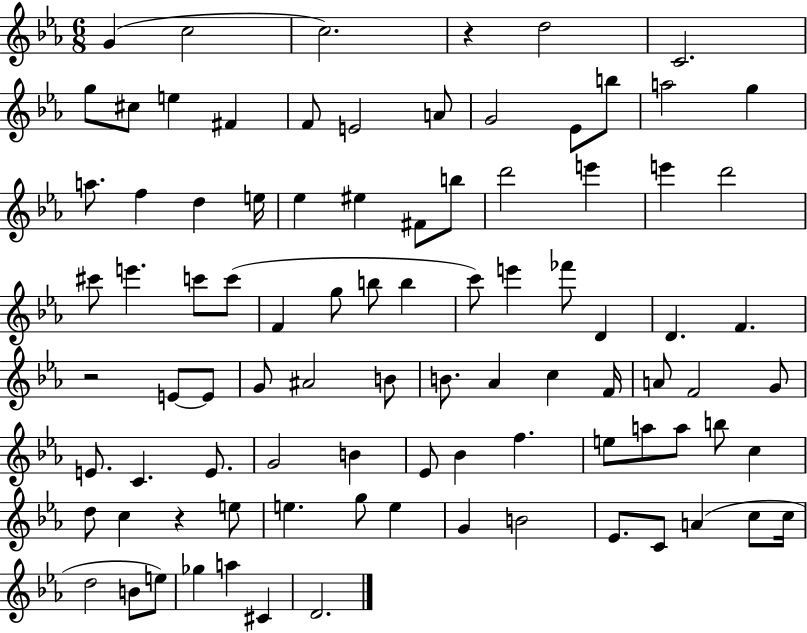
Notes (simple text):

G4/q C5/h C5/h. R/q D5/h C4/h. G5/e C#5/e E5/q F#4/q F4/e E4/h A4/e G4/h Eb4/e B5/e A5/h G5/q A5/e. F5/q D5/q E5/s Eb5/q E#5/q F#4/e B5/e D6/h E6/q E6/q D6/h C#6/e E6/q. C6/e C6/e F4/q G5/e B5/e B5/q C6/e E6/q Fb6/e D4/q D4/q. F4/q. R/h E4/e E4/e G4/e A#4/h B4/e B4/e. Ab4/q C5/q F4/s A4/e F4/h G4/e E4/e. C4/q. E4/e. G4/h B4/q Eb4/e Bb4/q F5/q. E5/e A5/e A5/e B5/e C5/q D5/e C5/q R/q E5/e E5/q. G5/e E5/q G4/q B4/h Eb4/e. C4/e A4/q C5/e C5/s D5/h B4/e E5/e Gb5/q A5/q C#4/q D4/h.